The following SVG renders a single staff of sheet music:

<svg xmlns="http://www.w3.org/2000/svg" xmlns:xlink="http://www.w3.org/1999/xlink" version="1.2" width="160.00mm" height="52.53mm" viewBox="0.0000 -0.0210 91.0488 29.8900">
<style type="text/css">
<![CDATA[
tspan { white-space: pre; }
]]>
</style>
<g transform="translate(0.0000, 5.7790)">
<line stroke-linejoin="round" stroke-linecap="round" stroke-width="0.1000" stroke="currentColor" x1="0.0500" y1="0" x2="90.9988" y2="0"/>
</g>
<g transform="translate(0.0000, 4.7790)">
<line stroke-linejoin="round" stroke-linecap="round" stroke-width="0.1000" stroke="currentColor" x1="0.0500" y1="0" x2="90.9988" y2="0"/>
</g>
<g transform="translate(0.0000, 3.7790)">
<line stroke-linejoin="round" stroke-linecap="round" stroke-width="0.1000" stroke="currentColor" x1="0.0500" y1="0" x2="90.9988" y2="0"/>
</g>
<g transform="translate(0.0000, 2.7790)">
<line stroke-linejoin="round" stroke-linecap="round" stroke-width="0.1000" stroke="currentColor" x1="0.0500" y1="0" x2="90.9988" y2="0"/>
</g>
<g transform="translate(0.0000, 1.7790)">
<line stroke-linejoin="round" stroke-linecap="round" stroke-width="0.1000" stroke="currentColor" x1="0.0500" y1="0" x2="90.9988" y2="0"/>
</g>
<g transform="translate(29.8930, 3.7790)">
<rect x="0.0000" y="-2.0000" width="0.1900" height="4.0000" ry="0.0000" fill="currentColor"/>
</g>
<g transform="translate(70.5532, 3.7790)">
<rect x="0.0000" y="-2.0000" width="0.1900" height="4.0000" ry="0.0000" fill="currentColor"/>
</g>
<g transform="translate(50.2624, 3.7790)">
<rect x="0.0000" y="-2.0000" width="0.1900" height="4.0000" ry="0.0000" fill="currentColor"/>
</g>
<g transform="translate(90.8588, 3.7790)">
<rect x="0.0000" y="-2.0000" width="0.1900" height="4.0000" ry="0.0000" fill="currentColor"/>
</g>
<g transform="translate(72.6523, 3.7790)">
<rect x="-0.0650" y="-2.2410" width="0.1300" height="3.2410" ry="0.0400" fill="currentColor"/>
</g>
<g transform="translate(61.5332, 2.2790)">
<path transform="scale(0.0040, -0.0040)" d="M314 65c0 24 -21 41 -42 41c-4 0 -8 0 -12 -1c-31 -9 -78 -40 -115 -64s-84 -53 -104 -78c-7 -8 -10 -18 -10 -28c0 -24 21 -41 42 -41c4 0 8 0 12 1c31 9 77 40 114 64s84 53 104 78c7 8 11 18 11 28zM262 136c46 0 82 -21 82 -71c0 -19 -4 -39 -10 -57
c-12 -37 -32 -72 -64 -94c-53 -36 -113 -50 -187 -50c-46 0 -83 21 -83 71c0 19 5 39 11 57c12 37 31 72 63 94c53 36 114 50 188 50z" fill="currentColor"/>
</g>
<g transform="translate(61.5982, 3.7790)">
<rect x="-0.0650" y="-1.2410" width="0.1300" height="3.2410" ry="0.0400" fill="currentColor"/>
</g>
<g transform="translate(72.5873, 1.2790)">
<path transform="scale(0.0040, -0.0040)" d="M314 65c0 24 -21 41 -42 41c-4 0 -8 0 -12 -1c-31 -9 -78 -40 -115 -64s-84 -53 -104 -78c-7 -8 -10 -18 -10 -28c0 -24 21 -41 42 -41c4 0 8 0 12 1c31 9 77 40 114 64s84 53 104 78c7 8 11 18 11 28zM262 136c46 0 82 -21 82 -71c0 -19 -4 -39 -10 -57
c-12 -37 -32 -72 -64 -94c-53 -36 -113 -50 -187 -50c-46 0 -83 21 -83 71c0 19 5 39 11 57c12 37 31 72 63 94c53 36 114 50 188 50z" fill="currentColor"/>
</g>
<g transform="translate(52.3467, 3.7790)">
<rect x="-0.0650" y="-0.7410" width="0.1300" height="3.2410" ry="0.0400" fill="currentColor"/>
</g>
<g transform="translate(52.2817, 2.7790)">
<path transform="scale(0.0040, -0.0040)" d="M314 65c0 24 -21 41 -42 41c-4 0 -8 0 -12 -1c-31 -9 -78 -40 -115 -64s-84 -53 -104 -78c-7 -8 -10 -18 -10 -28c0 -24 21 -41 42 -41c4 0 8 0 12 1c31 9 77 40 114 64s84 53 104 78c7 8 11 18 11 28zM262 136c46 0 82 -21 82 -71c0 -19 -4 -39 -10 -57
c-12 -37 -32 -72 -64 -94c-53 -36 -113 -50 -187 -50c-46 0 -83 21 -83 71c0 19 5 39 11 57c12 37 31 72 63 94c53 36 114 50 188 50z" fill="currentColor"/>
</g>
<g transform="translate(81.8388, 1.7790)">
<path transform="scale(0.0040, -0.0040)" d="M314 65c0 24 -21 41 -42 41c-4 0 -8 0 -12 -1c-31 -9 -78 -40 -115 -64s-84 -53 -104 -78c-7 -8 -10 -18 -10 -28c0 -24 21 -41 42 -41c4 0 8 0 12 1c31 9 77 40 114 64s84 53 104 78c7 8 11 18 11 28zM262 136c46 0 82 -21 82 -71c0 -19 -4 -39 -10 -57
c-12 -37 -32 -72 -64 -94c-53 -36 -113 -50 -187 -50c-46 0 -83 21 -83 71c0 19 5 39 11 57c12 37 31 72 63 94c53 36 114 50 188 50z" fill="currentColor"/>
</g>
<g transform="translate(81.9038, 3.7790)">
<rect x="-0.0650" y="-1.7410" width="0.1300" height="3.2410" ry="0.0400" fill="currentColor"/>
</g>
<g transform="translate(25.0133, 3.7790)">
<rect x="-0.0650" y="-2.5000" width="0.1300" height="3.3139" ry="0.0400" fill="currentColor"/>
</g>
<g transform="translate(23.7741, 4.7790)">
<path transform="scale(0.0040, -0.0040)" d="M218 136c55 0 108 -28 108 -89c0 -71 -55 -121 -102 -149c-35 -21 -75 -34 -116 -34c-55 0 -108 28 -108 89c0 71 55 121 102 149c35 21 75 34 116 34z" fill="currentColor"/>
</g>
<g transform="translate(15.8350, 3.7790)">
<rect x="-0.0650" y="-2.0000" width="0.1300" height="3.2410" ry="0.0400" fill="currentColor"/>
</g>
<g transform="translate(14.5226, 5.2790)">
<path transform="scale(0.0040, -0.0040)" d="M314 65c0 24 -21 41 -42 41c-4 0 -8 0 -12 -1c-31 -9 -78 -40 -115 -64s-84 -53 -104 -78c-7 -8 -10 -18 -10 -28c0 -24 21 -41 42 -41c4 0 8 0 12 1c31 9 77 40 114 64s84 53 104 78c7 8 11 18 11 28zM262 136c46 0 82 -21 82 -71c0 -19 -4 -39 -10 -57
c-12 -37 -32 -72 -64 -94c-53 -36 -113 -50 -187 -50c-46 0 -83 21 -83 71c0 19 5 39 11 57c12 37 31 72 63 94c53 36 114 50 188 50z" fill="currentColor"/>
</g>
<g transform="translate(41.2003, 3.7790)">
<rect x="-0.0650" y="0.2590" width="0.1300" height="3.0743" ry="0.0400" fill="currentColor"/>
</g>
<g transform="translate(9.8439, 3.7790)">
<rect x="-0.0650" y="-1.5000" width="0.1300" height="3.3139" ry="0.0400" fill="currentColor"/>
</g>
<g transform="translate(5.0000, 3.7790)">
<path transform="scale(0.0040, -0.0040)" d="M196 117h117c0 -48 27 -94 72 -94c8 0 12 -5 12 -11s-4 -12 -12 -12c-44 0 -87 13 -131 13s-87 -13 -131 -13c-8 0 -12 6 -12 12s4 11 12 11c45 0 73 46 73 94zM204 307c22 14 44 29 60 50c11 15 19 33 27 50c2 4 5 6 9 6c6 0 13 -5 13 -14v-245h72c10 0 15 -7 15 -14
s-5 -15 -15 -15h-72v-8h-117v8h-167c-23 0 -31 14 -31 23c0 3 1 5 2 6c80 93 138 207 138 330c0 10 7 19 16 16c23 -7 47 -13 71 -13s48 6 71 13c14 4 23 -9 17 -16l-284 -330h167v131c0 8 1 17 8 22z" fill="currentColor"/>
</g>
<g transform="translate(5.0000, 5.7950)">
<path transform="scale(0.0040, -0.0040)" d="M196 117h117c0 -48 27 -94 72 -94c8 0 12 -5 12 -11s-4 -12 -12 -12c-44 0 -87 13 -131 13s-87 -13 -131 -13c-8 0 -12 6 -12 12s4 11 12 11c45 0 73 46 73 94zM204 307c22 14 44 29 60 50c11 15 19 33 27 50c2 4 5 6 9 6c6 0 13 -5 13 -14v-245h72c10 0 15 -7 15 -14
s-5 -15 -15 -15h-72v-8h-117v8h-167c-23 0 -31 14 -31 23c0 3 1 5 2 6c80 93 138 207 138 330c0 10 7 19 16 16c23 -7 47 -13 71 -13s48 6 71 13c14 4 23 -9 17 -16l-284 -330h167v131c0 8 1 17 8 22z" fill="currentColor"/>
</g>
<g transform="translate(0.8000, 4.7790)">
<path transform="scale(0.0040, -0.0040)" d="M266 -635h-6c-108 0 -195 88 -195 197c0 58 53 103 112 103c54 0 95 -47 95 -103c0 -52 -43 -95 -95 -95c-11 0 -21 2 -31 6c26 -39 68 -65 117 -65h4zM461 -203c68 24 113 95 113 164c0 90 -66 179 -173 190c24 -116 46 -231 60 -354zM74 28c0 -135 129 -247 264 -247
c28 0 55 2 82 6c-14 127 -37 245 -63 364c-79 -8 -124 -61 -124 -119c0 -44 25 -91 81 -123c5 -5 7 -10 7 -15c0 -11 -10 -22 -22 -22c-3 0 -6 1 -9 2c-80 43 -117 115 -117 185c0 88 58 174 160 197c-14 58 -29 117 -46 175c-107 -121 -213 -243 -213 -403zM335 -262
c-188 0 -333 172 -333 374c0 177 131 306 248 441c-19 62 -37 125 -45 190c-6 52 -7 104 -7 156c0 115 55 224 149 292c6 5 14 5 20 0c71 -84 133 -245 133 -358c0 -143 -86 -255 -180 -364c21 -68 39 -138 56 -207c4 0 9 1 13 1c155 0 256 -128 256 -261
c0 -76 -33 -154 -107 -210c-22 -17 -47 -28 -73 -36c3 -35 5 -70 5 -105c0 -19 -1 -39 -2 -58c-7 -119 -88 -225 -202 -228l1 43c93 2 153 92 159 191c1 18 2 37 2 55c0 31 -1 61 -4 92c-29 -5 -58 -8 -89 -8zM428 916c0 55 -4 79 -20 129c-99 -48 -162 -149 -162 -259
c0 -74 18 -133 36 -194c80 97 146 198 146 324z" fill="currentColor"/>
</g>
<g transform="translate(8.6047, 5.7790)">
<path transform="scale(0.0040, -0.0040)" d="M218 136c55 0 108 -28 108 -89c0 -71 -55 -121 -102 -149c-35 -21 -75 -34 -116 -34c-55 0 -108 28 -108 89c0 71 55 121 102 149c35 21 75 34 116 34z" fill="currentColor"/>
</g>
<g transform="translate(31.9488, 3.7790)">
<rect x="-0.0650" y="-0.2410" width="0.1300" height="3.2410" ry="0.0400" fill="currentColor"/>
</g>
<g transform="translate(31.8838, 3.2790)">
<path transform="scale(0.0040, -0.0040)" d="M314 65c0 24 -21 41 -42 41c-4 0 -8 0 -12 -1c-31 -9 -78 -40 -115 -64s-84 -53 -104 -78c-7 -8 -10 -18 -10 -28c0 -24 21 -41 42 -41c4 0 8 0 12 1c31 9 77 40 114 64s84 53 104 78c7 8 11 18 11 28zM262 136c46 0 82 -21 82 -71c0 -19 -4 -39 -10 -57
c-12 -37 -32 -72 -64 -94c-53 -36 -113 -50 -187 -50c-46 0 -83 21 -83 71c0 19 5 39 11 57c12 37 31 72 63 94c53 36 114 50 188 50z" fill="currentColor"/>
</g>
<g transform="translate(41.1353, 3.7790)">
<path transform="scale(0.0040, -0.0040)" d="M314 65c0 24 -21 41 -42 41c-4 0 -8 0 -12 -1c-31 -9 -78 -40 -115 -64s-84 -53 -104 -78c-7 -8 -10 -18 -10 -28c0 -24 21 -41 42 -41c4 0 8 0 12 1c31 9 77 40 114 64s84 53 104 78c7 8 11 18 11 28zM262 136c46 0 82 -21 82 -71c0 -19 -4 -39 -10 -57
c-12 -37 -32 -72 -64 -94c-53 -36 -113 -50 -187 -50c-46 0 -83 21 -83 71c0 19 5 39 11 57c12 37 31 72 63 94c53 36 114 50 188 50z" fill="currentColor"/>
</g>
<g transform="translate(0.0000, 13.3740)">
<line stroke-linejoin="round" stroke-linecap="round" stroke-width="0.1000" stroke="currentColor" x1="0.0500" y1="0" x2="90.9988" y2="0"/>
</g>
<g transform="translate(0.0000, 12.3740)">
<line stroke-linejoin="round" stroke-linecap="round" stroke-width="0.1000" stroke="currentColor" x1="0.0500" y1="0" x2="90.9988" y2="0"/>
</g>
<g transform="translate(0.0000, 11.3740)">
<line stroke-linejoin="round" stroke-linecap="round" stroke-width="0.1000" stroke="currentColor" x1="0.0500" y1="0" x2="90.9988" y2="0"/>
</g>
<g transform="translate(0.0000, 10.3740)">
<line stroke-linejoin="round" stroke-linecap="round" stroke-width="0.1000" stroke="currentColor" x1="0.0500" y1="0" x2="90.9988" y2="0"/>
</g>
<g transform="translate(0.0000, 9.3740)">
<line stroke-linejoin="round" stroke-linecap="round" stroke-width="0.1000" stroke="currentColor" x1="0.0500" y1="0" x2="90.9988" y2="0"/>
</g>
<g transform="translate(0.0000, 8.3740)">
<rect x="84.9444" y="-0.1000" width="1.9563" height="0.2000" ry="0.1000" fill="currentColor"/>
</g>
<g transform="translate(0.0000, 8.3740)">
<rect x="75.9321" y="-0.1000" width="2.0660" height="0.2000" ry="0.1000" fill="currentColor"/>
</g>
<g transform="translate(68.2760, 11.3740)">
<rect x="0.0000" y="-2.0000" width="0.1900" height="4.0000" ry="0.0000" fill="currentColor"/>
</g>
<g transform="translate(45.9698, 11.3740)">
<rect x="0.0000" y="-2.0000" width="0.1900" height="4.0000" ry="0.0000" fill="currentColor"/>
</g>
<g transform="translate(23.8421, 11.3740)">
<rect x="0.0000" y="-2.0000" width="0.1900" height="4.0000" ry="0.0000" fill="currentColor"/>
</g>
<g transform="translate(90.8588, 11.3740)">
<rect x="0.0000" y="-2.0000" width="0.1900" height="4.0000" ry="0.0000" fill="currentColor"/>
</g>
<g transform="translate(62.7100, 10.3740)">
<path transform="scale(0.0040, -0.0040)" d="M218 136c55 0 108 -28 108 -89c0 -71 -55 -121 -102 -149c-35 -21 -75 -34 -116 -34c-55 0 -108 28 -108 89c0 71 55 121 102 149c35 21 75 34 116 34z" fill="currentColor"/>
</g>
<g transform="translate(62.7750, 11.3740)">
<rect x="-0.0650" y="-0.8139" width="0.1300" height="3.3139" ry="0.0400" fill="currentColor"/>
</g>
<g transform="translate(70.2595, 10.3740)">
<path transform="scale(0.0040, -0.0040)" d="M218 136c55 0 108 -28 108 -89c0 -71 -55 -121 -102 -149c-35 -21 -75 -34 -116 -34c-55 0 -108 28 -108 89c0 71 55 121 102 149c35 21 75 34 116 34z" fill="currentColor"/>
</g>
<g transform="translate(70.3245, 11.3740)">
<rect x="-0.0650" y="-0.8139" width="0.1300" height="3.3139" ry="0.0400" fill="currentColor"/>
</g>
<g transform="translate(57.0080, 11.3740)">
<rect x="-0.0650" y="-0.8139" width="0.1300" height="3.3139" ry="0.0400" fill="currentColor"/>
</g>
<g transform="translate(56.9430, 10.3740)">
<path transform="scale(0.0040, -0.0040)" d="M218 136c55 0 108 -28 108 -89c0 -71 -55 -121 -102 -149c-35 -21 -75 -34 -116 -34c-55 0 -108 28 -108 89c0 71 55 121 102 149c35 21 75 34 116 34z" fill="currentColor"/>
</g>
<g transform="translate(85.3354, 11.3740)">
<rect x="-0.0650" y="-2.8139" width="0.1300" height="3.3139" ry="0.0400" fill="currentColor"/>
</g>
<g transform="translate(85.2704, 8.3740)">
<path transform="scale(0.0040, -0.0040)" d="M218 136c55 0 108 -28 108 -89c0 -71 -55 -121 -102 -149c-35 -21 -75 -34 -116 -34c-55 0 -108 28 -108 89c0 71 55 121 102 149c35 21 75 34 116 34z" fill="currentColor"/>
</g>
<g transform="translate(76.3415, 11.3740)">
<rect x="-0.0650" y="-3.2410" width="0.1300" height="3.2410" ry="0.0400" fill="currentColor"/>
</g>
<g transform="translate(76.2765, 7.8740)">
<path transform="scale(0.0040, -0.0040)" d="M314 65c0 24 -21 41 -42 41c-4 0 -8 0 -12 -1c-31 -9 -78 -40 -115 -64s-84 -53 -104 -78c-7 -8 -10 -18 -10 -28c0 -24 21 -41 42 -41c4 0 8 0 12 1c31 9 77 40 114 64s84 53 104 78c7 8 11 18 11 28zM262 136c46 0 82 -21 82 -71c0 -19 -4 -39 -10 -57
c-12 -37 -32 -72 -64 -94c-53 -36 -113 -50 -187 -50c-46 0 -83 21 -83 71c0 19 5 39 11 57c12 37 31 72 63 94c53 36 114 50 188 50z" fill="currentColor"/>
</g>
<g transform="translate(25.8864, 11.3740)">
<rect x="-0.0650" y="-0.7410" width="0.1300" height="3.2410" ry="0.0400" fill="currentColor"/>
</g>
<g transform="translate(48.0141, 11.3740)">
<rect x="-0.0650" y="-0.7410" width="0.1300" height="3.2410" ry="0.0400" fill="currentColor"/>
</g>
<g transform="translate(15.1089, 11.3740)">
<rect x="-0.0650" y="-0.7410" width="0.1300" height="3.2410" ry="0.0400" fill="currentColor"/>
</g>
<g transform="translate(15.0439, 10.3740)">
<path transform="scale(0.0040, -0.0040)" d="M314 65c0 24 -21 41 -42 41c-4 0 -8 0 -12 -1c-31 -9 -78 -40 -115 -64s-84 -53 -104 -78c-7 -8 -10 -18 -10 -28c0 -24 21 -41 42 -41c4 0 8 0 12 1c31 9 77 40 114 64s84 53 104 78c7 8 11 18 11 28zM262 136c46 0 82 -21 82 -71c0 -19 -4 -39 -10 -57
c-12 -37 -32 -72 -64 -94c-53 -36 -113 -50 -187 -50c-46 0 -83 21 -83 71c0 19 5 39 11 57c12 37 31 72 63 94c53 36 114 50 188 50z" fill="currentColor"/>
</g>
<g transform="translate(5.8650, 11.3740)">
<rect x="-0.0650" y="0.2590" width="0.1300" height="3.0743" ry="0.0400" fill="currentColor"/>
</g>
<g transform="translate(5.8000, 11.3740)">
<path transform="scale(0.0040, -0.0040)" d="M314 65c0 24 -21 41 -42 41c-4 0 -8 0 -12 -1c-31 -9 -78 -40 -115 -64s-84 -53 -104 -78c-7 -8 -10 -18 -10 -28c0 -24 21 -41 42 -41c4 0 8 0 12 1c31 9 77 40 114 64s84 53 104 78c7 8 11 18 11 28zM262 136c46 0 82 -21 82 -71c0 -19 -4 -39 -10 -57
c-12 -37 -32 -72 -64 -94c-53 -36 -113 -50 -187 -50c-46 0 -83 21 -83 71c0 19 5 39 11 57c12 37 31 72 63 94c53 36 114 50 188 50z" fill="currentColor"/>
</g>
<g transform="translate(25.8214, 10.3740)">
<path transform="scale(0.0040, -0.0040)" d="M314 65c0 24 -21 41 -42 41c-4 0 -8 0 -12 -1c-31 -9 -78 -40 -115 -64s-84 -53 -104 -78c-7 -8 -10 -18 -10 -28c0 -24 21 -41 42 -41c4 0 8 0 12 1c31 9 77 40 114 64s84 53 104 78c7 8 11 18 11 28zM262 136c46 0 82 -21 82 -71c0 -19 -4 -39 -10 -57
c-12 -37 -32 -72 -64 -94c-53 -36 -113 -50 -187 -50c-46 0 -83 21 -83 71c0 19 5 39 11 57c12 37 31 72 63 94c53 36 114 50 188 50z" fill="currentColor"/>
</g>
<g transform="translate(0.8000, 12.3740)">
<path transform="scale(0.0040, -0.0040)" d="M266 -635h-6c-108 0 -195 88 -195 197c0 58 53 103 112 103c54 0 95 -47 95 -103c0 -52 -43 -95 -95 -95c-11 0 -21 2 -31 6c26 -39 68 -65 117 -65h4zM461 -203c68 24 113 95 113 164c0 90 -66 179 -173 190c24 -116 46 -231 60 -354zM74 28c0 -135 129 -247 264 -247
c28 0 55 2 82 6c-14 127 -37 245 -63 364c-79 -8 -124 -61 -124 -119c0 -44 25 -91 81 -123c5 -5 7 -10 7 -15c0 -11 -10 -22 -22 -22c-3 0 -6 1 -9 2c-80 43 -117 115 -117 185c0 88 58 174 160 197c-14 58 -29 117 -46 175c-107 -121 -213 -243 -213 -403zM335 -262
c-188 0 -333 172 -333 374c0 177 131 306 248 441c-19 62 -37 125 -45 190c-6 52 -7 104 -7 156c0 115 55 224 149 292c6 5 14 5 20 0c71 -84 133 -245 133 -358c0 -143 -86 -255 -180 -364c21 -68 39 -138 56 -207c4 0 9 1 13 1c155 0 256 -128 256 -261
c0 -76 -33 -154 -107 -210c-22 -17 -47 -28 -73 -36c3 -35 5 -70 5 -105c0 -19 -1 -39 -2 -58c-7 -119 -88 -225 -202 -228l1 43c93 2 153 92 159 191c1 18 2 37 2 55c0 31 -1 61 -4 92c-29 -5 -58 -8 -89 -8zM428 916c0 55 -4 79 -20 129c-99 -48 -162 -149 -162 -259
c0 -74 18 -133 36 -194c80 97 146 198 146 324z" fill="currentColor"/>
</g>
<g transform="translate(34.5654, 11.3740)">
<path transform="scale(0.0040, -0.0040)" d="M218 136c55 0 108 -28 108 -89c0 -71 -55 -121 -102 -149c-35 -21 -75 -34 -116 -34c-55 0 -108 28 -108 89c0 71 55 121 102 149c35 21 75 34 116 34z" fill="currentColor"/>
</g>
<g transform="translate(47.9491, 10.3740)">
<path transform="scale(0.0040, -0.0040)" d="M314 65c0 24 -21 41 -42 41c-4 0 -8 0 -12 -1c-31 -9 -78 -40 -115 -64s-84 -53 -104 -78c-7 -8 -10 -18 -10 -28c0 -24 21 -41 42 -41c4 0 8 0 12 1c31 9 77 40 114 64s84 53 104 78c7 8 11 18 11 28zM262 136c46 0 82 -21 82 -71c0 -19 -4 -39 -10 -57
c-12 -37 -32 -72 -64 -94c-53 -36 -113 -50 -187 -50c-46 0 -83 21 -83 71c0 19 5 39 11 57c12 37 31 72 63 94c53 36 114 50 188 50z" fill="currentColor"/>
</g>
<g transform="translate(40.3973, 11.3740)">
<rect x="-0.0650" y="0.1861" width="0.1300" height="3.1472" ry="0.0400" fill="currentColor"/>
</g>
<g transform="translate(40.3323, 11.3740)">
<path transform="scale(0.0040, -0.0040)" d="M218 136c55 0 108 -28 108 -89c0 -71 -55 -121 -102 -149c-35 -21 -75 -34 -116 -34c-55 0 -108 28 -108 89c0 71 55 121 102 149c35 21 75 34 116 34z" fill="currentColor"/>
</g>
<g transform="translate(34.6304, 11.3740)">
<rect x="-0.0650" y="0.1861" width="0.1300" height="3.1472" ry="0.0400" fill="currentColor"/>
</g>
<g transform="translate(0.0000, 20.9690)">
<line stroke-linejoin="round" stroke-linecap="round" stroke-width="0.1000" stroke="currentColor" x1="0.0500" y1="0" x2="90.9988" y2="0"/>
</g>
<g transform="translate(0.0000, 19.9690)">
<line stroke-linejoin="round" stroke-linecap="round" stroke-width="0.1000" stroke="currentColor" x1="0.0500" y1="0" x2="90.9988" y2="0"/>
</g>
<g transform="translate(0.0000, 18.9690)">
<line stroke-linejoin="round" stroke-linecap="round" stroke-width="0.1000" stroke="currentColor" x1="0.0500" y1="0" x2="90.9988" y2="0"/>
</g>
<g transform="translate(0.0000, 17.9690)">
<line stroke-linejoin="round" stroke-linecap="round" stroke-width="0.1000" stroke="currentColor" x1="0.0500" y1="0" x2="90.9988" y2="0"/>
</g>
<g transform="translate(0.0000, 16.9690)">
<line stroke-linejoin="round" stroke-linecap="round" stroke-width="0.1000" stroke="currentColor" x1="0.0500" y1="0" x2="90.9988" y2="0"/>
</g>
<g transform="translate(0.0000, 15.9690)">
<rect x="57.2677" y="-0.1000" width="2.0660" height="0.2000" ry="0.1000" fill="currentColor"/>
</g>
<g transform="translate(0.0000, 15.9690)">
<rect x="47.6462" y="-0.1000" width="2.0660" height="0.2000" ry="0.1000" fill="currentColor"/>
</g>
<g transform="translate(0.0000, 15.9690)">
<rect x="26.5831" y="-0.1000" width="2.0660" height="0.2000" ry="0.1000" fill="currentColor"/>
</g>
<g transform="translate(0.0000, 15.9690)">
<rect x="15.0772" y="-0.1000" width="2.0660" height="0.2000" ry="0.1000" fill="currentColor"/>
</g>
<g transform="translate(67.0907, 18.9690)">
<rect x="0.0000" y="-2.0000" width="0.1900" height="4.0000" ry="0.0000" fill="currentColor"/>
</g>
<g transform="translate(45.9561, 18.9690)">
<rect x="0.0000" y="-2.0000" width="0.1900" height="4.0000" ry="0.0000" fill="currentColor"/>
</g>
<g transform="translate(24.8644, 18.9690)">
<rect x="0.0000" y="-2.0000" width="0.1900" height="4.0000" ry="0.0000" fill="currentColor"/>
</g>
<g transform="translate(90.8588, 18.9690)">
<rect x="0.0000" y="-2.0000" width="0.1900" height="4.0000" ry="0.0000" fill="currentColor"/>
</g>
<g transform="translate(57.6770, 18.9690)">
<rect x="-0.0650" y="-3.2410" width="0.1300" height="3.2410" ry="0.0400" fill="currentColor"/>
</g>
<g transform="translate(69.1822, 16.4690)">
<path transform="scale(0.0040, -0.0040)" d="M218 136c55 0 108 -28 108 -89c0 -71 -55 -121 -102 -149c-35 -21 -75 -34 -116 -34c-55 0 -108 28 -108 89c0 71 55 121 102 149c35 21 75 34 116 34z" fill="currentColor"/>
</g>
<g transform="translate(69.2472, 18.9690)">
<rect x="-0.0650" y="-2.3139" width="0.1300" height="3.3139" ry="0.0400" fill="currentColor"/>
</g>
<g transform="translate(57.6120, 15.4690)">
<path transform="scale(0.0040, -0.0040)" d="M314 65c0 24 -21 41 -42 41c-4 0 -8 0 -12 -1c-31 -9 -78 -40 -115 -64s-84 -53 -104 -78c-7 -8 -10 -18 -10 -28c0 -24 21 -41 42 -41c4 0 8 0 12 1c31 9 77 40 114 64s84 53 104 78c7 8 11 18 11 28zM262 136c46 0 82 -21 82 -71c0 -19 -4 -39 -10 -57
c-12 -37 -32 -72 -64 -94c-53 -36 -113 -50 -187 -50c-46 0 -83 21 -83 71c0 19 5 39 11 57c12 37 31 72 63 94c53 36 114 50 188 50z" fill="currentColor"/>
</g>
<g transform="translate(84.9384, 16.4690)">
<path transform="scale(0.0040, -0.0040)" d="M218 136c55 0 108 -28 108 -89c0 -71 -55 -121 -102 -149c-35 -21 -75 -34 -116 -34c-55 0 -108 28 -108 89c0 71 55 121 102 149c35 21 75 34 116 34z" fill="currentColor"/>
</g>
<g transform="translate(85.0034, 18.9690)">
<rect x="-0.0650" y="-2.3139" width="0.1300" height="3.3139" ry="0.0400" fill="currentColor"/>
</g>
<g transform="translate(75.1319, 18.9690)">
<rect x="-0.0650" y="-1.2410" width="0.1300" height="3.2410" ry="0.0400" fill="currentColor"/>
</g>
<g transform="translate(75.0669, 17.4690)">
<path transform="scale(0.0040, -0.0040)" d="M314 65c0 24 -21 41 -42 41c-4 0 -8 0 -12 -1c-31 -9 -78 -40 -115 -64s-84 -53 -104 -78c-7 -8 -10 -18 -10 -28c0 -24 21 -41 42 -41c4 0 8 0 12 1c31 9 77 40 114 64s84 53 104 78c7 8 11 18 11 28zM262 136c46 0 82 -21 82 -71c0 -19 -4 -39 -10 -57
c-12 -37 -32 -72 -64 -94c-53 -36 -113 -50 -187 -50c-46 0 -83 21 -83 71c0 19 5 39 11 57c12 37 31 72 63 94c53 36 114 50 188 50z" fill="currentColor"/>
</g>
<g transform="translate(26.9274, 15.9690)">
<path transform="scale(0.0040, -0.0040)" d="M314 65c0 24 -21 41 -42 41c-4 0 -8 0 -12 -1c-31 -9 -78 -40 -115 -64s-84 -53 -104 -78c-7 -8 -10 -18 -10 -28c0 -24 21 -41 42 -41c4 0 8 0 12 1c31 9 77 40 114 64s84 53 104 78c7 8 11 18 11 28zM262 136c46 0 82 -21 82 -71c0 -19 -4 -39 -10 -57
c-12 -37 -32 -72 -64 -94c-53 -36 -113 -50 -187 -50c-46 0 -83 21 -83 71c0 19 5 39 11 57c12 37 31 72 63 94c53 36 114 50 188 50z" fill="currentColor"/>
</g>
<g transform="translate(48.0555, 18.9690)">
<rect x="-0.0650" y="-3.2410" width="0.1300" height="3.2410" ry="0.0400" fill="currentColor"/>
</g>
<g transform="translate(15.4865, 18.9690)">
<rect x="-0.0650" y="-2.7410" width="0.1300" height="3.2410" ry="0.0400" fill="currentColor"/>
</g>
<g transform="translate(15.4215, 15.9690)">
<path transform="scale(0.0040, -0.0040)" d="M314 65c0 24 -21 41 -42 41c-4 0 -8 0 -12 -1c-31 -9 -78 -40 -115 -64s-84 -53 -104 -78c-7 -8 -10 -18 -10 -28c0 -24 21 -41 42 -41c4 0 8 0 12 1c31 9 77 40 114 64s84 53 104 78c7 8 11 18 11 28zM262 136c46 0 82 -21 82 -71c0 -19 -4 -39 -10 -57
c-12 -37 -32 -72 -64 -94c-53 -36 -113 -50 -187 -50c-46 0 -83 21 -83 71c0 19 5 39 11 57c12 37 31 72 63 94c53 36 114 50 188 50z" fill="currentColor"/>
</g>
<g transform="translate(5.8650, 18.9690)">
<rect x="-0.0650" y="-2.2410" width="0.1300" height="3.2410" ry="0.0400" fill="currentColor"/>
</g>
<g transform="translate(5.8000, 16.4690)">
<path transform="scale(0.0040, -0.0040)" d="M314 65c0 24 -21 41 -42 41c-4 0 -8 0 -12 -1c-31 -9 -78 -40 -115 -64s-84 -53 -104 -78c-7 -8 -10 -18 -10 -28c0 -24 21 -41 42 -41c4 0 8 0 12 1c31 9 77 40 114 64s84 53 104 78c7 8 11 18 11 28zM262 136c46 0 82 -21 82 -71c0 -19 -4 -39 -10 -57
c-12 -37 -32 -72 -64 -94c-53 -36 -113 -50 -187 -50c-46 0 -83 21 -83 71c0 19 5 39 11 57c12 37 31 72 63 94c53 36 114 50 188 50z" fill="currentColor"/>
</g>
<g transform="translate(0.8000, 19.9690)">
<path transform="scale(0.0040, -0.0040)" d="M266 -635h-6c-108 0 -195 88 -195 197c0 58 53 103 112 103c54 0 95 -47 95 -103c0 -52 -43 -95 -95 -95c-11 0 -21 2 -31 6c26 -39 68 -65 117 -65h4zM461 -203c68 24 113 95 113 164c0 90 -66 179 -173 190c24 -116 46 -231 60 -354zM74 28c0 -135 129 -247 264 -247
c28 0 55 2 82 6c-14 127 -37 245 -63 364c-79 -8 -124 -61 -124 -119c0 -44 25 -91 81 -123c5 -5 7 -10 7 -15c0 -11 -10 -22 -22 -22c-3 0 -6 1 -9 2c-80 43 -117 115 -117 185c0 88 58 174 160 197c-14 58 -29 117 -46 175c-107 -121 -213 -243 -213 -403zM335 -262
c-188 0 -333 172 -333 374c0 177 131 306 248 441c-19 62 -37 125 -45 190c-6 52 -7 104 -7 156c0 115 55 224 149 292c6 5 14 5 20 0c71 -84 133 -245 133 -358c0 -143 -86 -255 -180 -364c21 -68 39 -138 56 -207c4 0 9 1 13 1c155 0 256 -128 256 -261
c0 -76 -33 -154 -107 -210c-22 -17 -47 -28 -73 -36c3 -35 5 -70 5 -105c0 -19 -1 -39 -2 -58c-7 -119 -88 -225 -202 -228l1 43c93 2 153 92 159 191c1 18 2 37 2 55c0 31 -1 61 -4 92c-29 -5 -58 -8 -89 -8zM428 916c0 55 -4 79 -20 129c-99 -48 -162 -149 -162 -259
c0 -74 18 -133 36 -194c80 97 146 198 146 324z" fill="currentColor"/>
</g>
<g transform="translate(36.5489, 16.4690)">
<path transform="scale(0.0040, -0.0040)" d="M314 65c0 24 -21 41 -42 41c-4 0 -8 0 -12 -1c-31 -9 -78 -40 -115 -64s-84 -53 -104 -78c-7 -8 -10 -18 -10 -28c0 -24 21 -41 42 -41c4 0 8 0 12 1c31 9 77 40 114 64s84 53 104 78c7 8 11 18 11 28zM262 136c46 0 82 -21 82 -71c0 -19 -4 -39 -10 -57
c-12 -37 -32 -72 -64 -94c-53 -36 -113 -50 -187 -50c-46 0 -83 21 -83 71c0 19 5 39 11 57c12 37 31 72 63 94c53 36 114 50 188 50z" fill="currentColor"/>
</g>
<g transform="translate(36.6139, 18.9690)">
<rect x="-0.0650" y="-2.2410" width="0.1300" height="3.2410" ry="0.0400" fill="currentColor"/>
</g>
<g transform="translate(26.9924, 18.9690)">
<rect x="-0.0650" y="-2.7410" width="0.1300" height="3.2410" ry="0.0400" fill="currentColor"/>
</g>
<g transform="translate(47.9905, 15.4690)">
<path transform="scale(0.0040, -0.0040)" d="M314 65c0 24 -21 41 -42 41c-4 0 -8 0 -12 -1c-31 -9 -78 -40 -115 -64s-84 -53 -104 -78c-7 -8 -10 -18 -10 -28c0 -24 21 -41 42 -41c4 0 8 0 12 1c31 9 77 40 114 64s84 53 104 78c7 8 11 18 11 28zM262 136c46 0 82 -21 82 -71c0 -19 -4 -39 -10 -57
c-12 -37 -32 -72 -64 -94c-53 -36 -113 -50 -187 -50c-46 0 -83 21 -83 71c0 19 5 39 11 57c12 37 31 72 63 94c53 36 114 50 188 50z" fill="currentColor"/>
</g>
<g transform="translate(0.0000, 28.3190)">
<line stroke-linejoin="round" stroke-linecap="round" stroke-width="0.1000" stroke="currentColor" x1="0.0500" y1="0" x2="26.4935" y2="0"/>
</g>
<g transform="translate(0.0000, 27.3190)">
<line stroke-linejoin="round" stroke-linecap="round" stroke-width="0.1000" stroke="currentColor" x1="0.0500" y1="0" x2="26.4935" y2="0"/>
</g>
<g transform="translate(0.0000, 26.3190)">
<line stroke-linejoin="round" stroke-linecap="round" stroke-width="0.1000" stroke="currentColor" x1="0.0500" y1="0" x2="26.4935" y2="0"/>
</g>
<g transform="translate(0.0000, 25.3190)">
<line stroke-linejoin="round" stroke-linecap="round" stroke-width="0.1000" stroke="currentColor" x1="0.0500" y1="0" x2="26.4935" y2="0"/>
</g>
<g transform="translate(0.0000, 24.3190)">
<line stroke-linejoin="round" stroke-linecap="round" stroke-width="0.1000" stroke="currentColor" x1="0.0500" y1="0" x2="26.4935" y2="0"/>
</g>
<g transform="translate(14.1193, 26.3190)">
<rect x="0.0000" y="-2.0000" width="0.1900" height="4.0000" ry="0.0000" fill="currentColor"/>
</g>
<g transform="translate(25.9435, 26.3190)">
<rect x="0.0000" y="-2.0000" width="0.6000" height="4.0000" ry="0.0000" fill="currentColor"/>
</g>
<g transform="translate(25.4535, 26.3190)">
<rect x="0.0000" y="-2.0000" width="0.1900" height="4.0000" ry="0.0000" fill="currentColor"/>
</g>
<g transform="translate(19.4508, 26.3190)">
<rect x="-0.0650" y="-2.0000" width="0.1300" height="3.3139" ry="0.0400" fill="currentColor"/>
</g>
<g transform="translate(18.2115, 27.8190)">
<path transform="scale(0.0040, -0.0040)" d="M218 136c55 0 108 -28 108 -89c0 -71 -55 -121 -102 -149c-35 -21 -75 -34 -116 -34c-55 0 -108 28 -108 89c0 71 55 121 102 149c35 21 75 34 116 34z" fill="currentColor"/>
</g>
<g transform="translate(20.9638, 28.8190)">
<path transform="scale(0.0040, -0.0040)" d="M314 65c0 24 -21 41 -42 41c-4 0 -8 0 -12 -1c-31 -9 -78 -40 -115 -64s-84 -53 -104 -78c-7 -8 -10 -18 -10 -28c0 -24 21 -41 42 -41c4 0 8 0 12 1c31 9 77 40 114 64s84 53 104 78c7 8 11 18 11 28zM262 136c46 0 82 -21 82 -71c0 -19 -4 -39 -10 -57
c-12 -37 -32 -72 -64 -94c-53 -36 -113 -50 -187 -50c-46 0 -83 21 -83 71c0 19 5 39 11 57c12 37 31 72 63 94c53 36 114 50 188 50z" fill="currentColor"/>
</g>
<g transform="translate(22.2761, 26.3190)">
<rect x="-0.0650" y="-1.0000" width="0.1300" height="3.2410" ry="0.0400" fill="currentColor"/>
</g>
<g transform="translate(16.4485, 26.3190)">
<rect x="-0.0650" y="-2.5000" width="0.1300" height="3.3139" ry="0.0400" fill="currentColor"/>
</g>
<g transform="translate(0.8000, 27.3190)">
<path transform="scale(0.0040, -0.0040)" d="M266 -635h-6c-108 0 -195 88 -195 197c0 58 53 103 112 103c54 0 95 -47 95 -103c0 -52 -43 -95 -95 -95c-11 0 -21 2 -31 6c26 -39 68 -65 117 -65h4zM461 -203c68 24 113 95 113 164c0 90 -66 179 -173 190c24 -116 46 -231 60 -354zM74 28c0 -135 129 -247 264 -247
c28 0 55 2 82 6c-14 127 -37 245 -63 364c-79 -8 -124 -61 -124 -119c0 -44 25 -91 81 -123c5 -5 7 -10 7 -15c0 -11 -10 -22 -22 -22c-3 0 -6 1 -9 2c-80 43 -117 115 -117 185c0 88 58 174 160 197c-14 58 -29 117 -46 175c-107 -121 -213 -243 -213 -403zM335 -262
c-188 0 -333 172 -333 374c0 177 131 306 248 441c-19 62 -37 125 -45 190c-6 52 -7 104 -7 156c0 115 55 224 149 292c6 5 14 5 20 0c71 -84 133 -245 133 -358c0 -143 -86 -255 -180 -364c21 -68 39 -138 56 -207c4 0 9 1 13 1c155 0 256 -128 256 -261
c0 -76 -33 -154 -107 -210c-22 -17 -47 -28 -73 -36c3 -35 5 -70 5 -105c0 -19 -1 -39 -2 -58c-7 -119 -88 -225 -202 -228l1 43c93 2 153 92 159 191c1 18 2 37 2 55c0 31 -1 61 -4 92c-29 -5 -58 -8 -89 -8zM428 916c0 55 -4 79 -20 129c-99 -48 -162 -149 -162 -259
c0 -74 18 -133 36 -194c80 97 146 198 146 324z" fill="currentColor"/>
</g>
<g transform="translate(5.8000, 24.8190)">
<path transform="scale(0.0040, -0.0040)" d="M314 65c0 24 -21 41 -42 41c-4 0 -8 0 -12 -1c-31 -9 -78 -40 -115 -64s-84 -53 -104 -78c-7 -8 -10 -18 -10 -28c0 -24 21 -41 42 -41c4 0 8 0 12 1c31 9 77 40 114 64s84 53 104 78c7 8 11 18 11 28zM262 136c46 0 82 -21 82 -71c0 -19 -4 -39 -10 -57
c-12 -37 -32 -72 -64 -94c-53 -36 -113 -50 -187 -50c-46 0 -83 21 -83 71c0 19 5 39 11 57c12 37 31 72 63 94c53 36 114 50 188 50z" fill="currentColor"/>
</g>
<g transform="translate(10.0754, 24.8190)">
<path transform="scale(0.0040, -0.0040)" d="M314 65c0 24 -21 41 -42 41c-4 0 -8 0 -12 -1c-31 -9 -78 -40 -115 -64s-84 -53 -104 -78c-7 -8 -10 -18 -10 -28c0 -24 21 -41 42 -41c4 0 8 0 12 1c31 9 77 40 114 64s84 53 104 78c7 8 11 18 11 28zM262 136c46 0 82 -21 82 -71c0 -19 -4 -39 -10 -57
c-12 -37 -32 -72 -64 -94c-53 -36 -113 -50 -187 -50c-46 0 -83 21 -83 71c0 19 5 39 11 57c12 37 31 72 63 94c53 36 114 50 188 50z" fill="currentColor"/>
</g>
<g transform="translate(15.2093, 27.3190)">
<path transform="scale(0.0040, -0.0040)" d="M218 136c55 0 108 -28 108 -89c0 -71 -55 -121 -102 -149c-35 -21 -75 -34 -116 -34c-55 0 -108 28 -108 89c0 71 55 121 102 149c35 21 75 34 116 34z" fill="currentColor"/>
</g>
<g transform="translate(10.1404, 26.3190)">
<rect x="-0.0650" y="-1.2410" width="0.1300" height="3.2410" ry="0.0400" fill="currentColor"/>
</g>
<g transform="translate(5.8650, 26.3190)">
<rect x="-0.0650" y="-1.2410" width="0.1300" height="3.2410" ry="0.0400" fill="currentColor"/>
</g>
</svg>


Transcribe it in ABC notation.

X:1
T:
M:4/4
L:1/8
K:C
E2 F4 G2 | c4 B4 | d4 e4 | g4 f4 |
B4 d4 | d4 B2 B2 | d4 d2 d2 | d2 b4 a2 |
g4 a4 | a4 g4 | b4 b4 | g2 e4 g2 |
e4 e4 | G2 F2 D4 |]